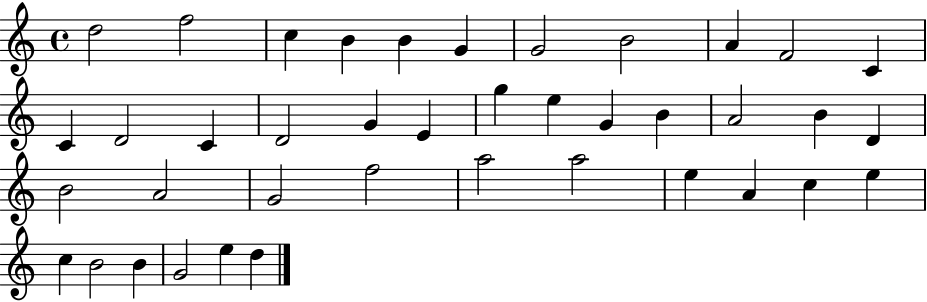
{
  \clef treble
  \time 4/4
  \defaultTimeSignature
  \key c \major
  d''2 f''2 | c''4 b'4 b'4 g'4 | g'2 b'2 | a'4 f'2 c'4 | \break c'4 d'2 c'4 | d'2 g'4 e'4 | g''4 e''4 g'4 b'4 | a'2 b'4 d'4 | \break b'2 a'2 | g'2 f''2 | a''2 a''2 | e''4 a'4 c''4 e''4 | \break c''4 b'2 b'4 | g'2 e''4 d''4 | \bar "|."
}